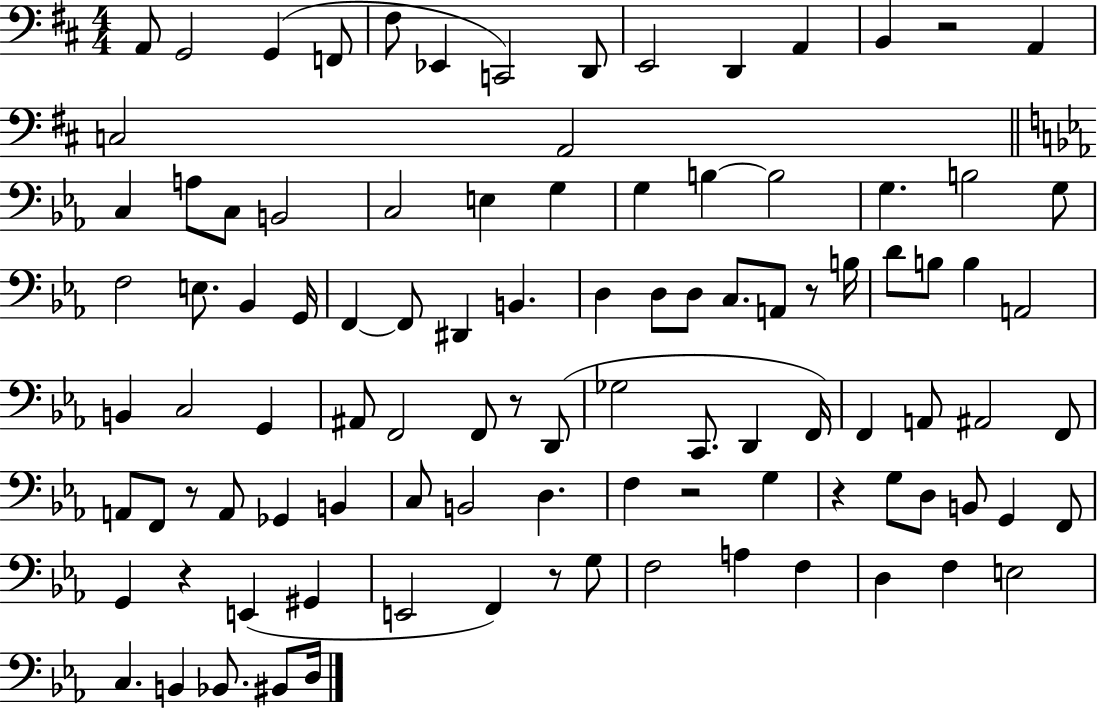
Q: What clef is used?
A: bass